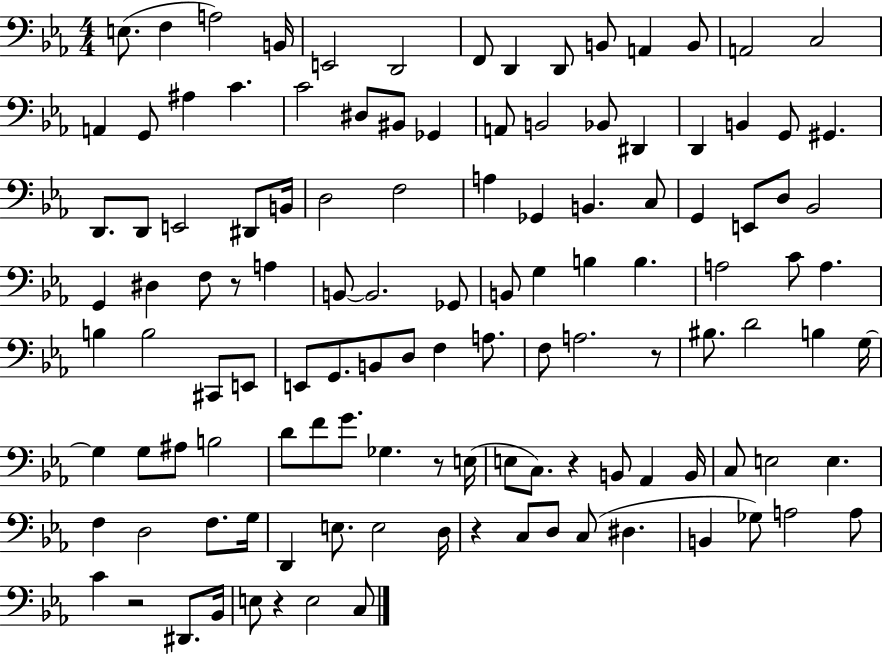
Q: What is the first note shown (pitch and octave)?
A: E3